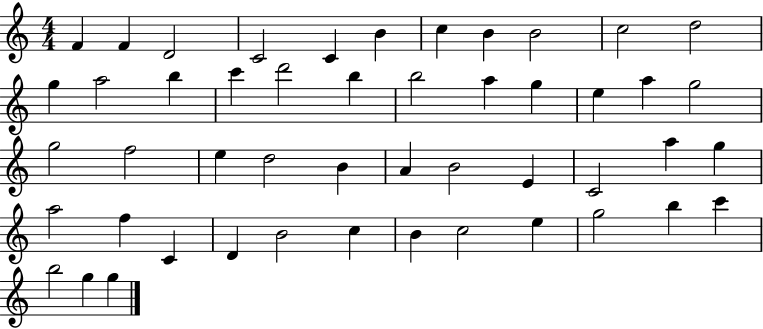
{
  \clef treble
  \numericTimeSignature
  \time 4/4
  \key c \major
  f'4 f'4 d'2 | c'2 c'4 b'4 | c''4 b'4 b'2 | c''2 d''2 | \break g''4 a''2 b''4 | c'''4 d'''2 b''4 | b''2 a''4 g''4 | e''4 a''4 g''2 | \break g''2 f''2 | e''4 d''2 b'4 | a'4 b'2 e'4 | c'2 a''4 g''4 | \break a''2 f''4 c'4 | d'4 b'2 c''4 | b'4 c''2 e''4 | g''2 b''4 c'''4 | \break b''2 g''4 g''4 | \bar "|."
}